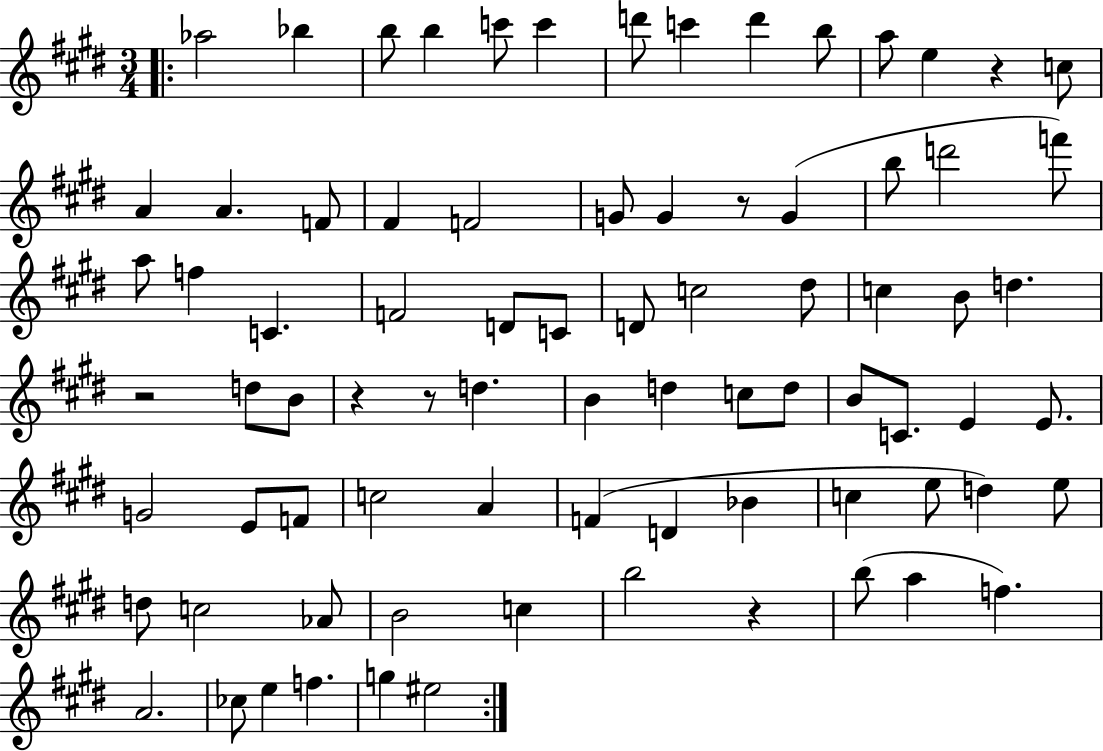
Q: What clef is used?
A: treble